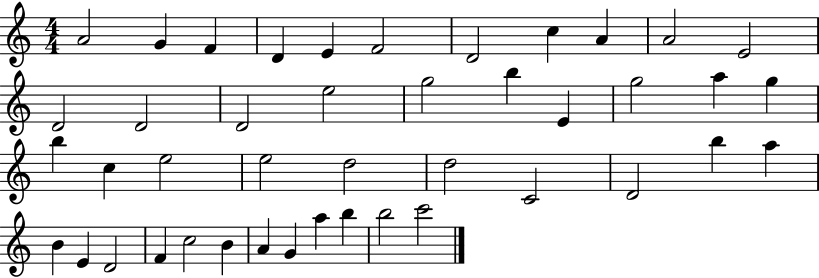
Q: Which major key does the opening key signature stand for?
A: C major